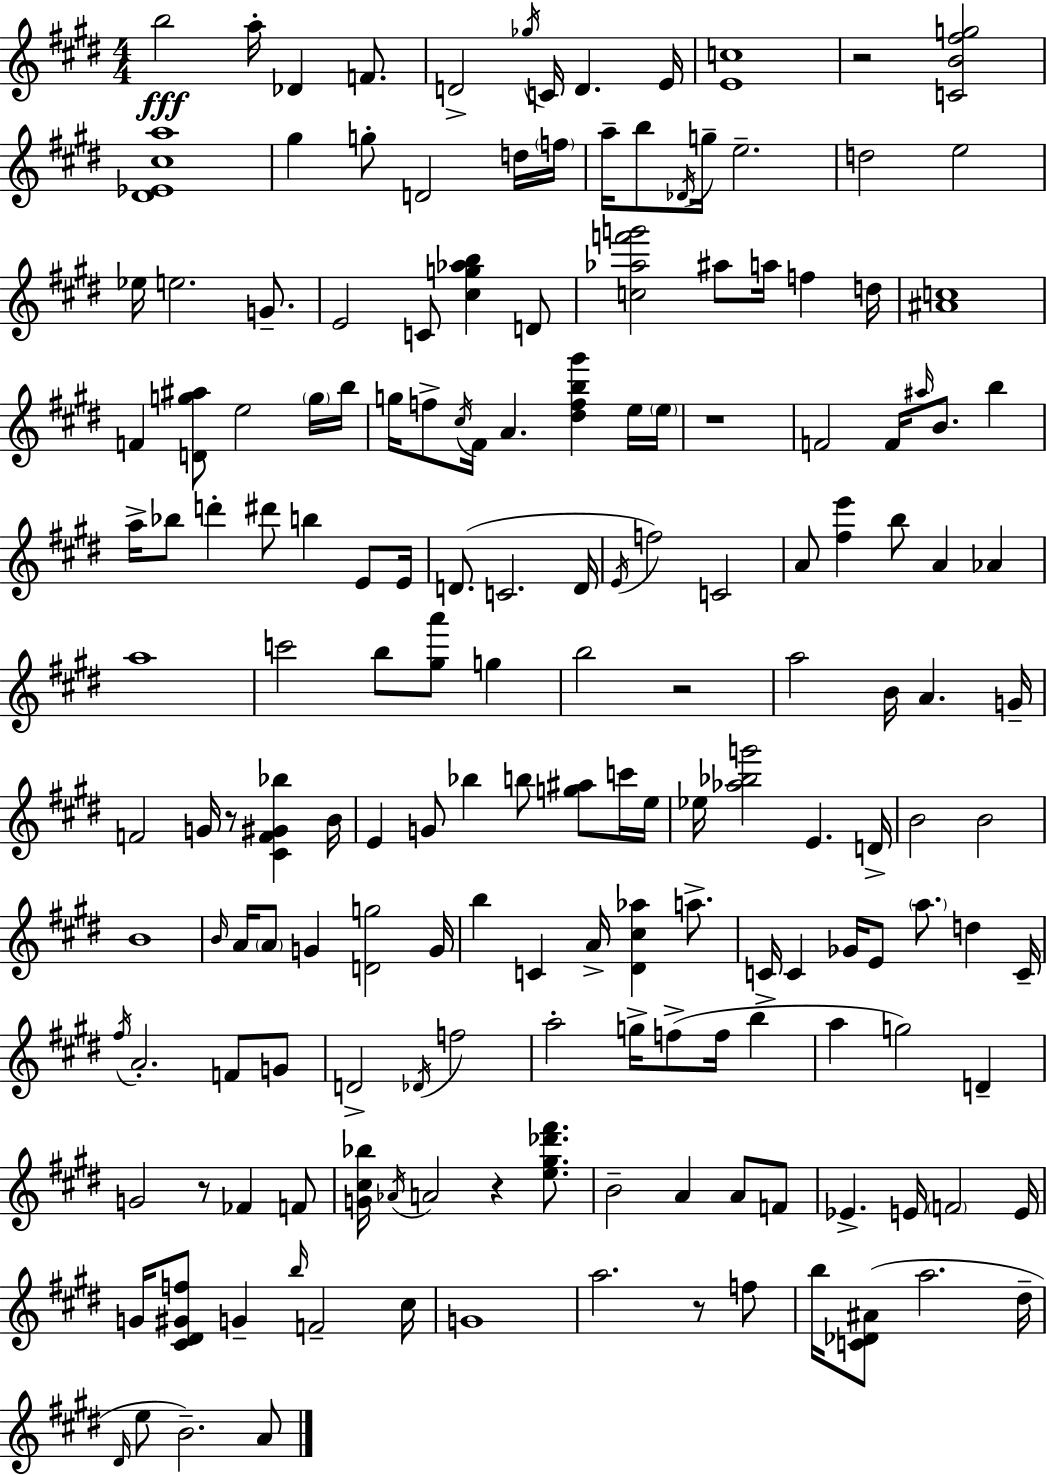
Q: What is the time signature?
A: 4/4